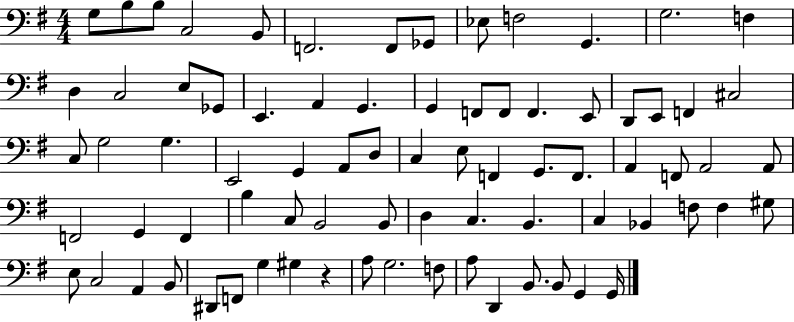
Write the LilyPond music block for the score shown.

{
  \clef bass
  \numericTimeSignature
  \time 4/4
  \key g \major
  g8 b8 b8 c2 b,8 | f,2. f,8 ges,8 | ees8 f2 g,4. | g2. f4 | \break d4 c2 e8 ges,8 | e,4. a,4 g,4. | g,4 f,8 f,8 f,4. e,8 | d,8 e,8 f,4 cis2 | \break c8 g2 g4. | e,2 g,4 a,8 d8 | c4 e8 f,4 g,8. f,8. | a,4 f,8 a,2 a,8 | \break f,2 g,4 f,4 | b4 c8 b,2 b,8 | d4 c4. b,4. | c4 bes,4 f8 f4 gis8 | \break e8 c2 a,4 b,8 | dis,8 f,8 g4 gis4 r4 | a8 g2. f8 | a8 d,4 b,8. b,8 g,4 g,16 | \break \bar "|."
}